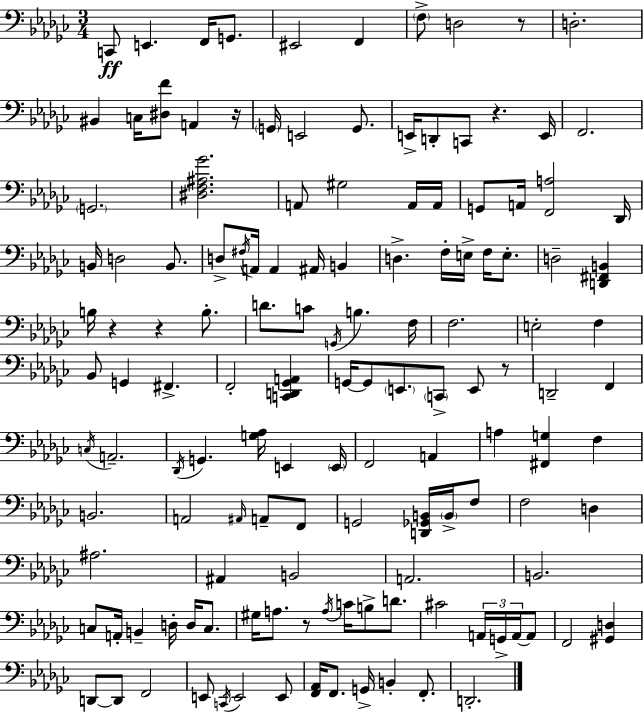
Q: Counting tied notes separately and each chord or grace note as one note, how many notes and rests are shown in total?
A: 136